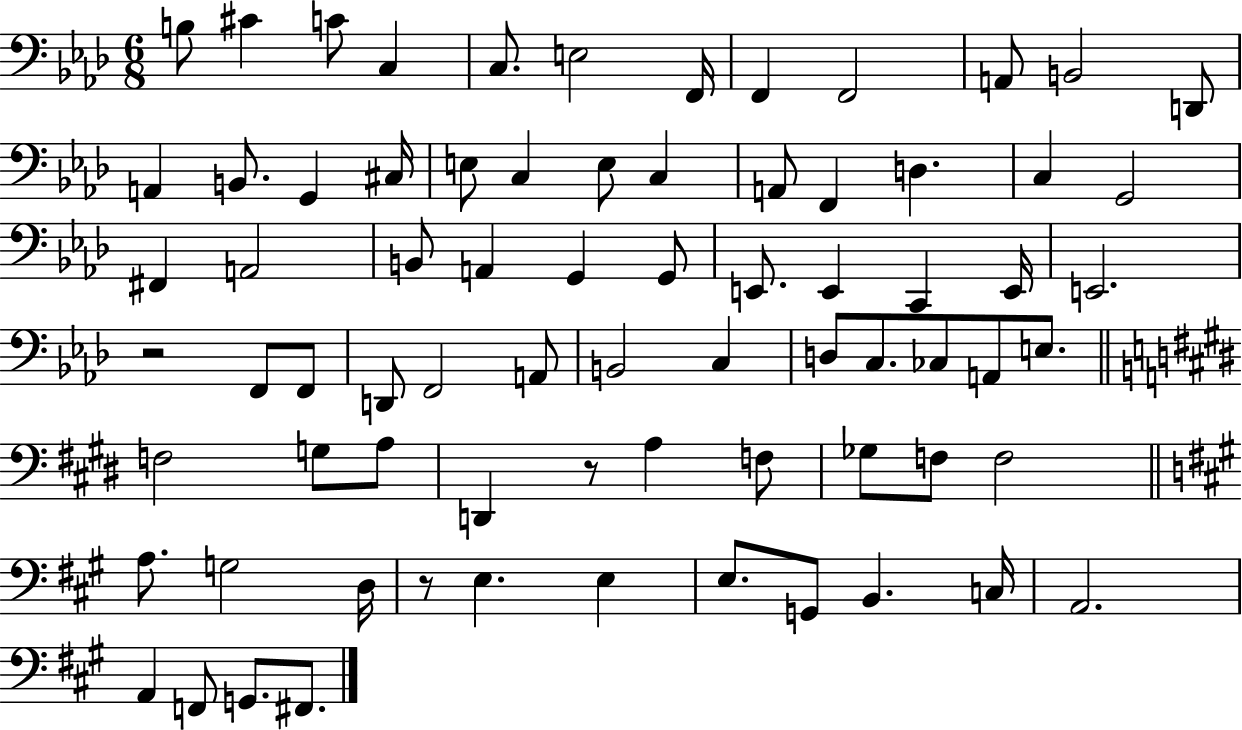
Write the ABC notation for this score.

X:1
T:
M:6/8
L:1/8
K:Ab clef=bass
=B, ^C2 =C =C,2 | C,3/2 =E,4 F,,/2 | F,,2 F,,4 | =A,, =B,,4 =D,, |
=A,,2 =B,,3/2 G,,2 ^C,/2 | =E, C,2 =E, C,2 | =A,, F,,2 =D,3 | C,2 G,,4 |
^F,,2 =A,,4 | =B,, =A,,2 G,,2 G,, | =E,,3/2 =E,,2 C,,2 =E,,/2 | =E,,6 |
z4 F,, F,, | =D,, F,,4 =A,, | =B,,4 C,2 | =D, C,3/2 _C, =A,, =E,3/2 ||
K:E clef=bass
=F,4 =G, A, | =D,,2 z A,2 =F, | _G, =F, =F,4 ||
K:A clef=bass
A,3/2 =G,4 D,/2 | z E,3 E,2 | E,3/2 =G,, B,,3 =C,/2 | A,,6 |
A,,2 =F,, =G,,3/2 ^F,,3/2 |]